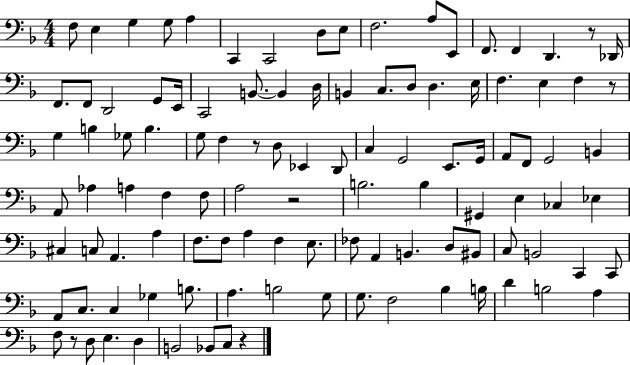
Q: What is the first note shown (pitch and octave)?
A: F3